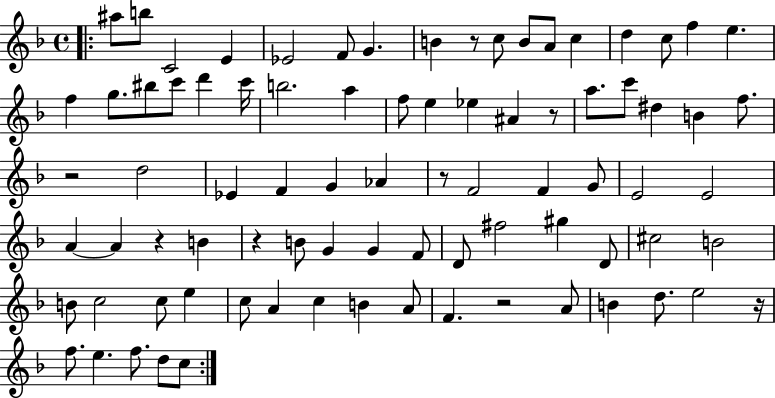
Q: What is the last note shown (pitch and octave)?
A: C5